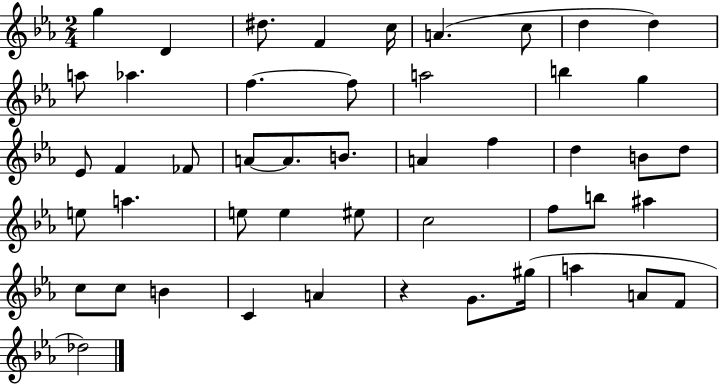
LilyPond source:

{
  \clef treble
  \numericTimeSignature
  \time 2/4
  \key ees \major
  g''4 d'4 | dis''8. f'4 c''16 | a'4.( c''8 | d''4 d''4) | \break a''8 aes''4. | f''4.~ f''8 | a''2 | b''4 g''4 | \break ees'8 f'4 fes'8 | a'8~ a'8. b'8. | a'4 f''4 | d''4 b'8 d''8 | \break e''8 a''4. | e''8 e''4 eis''8 | c''2 | f''8 b''8 ais''4 | \break c''8 c''8 b'4 | c'4 a'4 | r4 g'8. gis''16( | a''4 a'8 f'8 | \break des''2) | \bar "|."
}